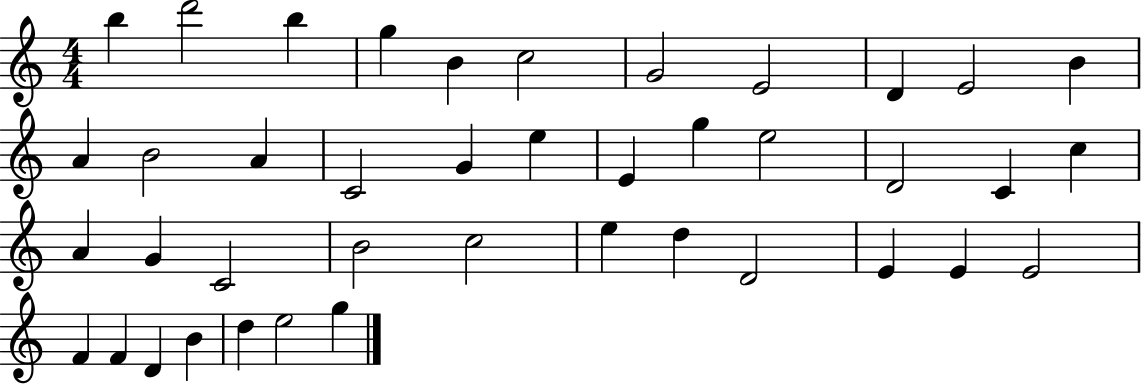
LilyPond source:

{
  \clef treble
  \numericTimeSignature
  \time 4/4
  \key c \major
  b''4 d'''2 b''4 | g''4 b'4 c''2 | g'2 e'2 | d'4 e'2 b'4 | \break a'4 b'2 a'4 | c'2 g'4 e''4 | e'4 g''4 e''2 | d'2 c'4 c''4 | \break a'4 g'4 c'2 | b'2 c''2 | e''4 d''4 d'2 | e'4 e'4 e'2 | \break f'4 f'4 d'4 b'4 | d''4 e''2 g''4 | \bar "|."
}